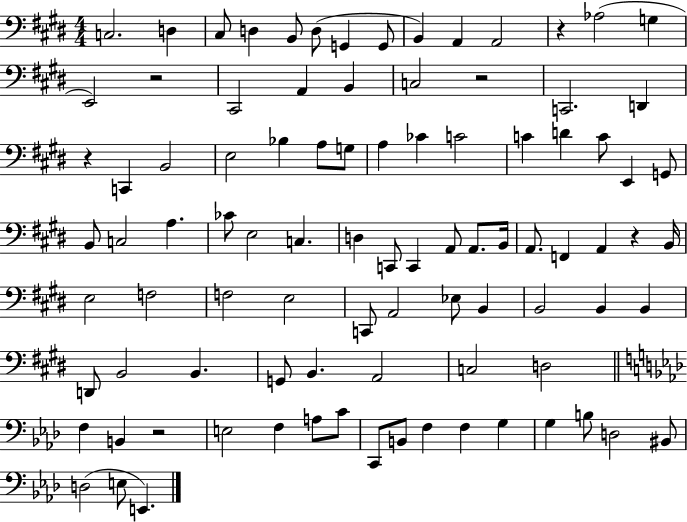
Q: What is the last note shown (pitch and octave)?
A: E2